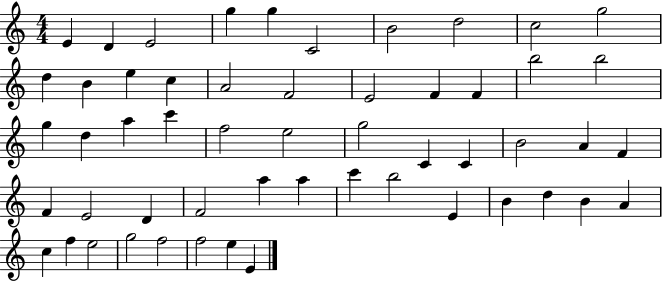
{
  \clef treble
  \numericTimeSignature
  \time 4/4
  \key c \major
  e'4 d'4 e'2 | g''4 g''4 c'2 | b'2 d''2 | c''2 g''2 | \break d''4 b'4 e''4 c''4 | a'2 f'2 | e'2 f'4 f'4 | b''2 b''2 | \break g''4 d''4 a''4 c'''4 | f''2 e''2 | g''2 c'4 c'4 | b'2 a'4 f'4 | \break f'4 e'2 d'4 | f'2 a''4 a''4 | c'''4 b''2 e'4 | b'4 d''4 b'4 a'4 | \break c''4 f''4 e''2 | g''2 f''2 | f''2 e''4 e'4 | \bar "|."
}